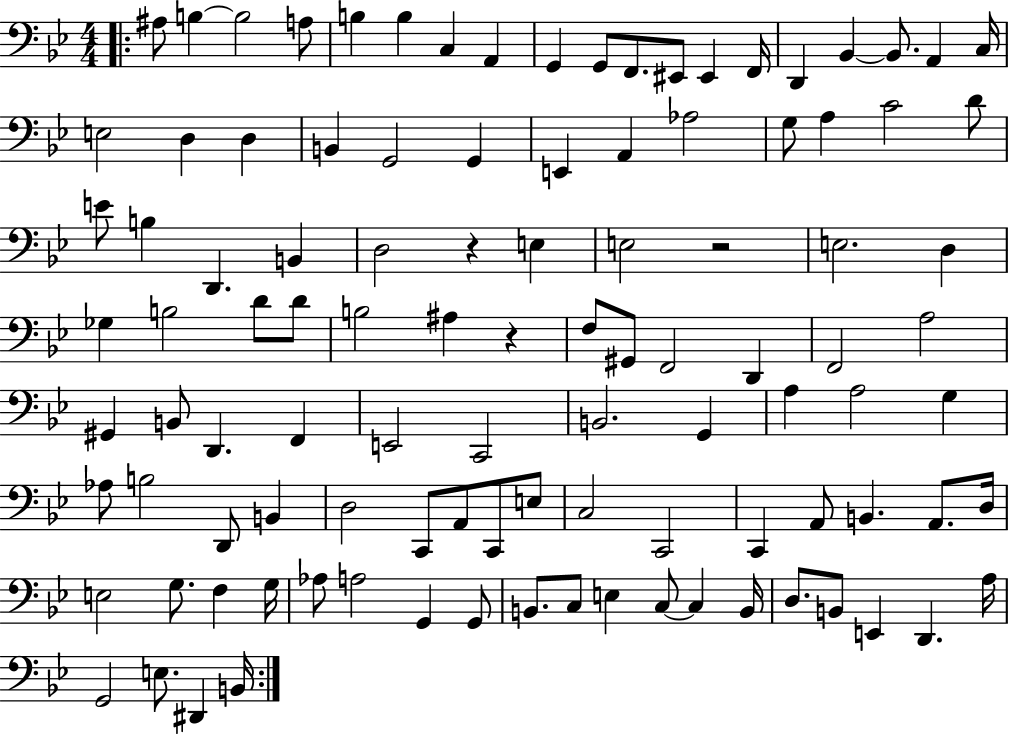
A#3/e B3/q B3/h A3/e B3/q B3/q C3/q A2/q G2/q G2/e F2/e. E#2/e E#2/q F2/s D2/q Bb2/q Bb2/e. A2/q C3/s E3/h D3/q D3/q B2/q G2/h G2/q E2/q A2/q Ab3/h G3/e A3/q C4/h D4/e E4/e B3/q D2/q. B2/q D3/h R/q E3/q E3/h R/h E3/h. D3/q Gb3/q B3/h D4/e D4/e B3/h A#3/q R/q F3/e G#2/e F2/h D2/q F2/h A3/h G#2/q B2/e D2/q. F2/q E2/h C2/h B2/h. G2/q A3/q A3/h G3/q Ab3/e B3/h D2/e B2/q D3/h C2/e A2/e C2/e E3/e C3/h C2/h C2/q A2/e B2/q. A2/e. D3/s E3/h G3/e. F3/q G3/s Ab3/e A3/h G2/q G2/e B2/e. C3/e E3/q C3/e C3/q B2/s D3/e. B2/e E2/q D2/q. A3/s G2/h E3/e. D#2/q B2/s